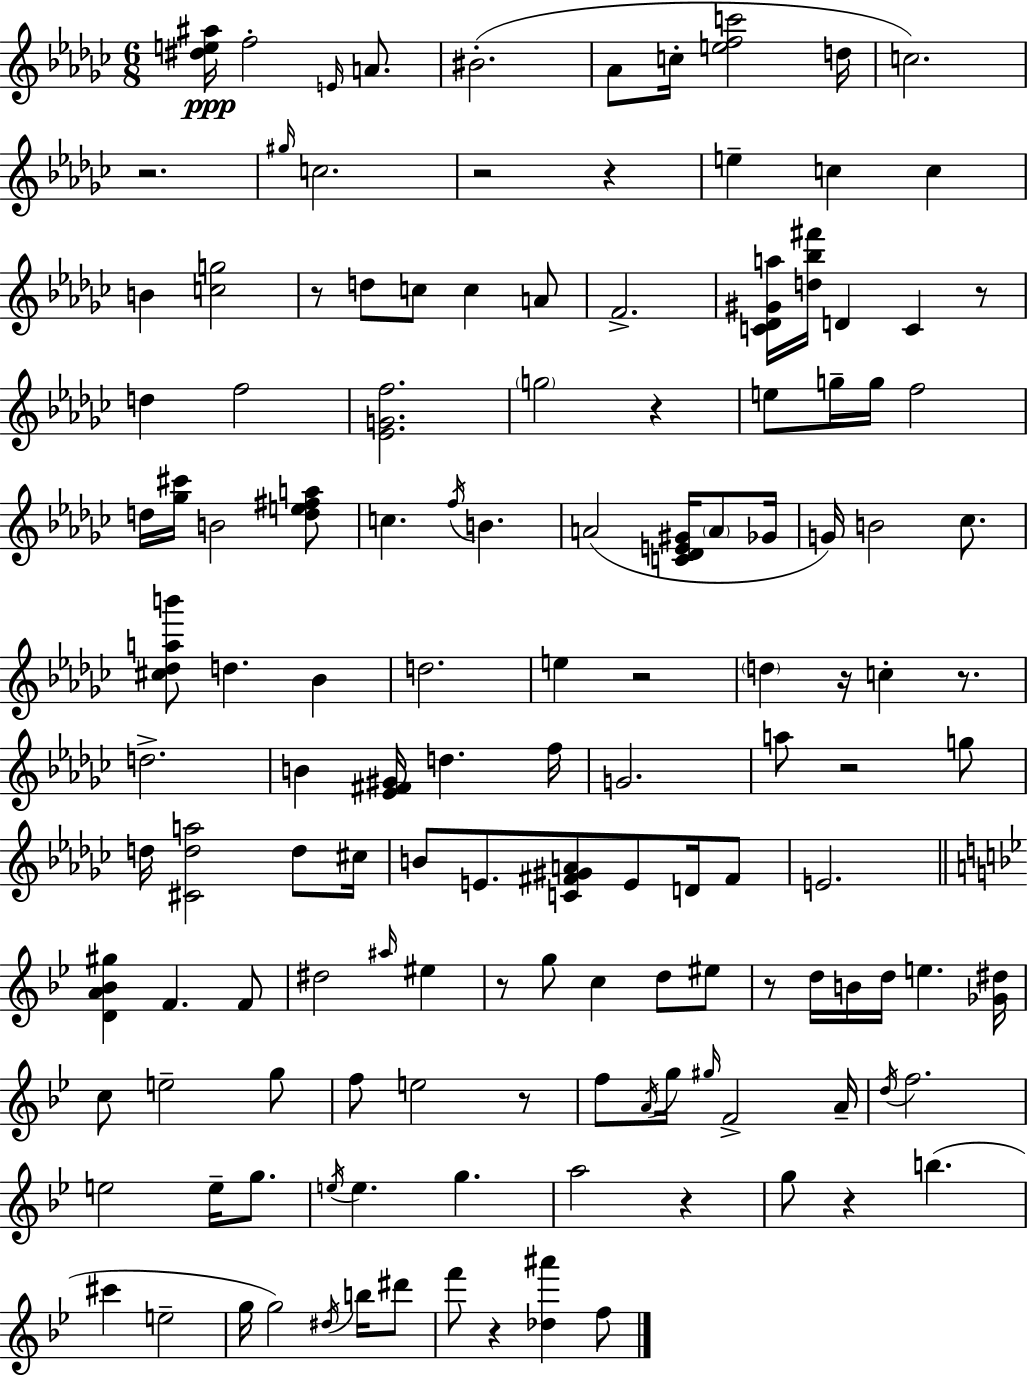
X:1
T:
M:6/8
L:1/8
K:Ebm
!ppp![^d=e^a]/2 .f4 {=E/2} =A3/2 | (.^B6 | A .=c/2 [=ef=c']4 =d/2 | =c6) |
z6 | {^g/2} =c6 | z4 z2 | !tenuto!=e2 =c2 =c2 |
=B2 [=c=g]4 | z =d =c =c2 =A | !accent!F6 | [=CD^G=a]/2 [=db^f']/2 =D2 =C2 z |
=d2 f4 | [E=Gf]6 | =g4 z2 | =e !tenuto!=g/2 =g/2 f4 |
=d/2 [g^c']/2 =B4 [=d=e^f=a] | =c3 {/f/2} =B3 | (=A4 [=CD=E^G]/2 =A _G/2 | =G/2) =B4 c3/2 |
[^cd=a=b'] =d3 _B2 | =d6 | =e2 z4 | =d2 z/2 .=c2 z3/2 |
!accent!=d6 | =B2 [E^F^G]/2 =d3 =f/2 | =G6 | =a z4 =g |
=d/2 [^C=d=a]4 =d ^c/2 | =B =E3/2 [=C^F^G=A] =E =D/2 ^F | =E6 ||
K:Gm
[DAB^g]2 F3 F | ^d4 {^a/2} ^e2 | z g c2 d ^e | z d/2 =B/2 d/2 =e3 [_G^d]/2 |
c !tenuto!=e4 g | f =e4 z | f {/A/2} g/2 {^g/2} !accent!F4 !tenuto!A/2 | {/d/2} f6 |
=e4 !tenuto!=e/2 g3/2 | {/=e/2} =e3 g3 | a4 z2 | g z2 (=b3 |
^c'2 !tenuto!=e4 | g/2 g4) {/^d/2} =b/2 ^d' | f' z2 [_d^a']2 f |]